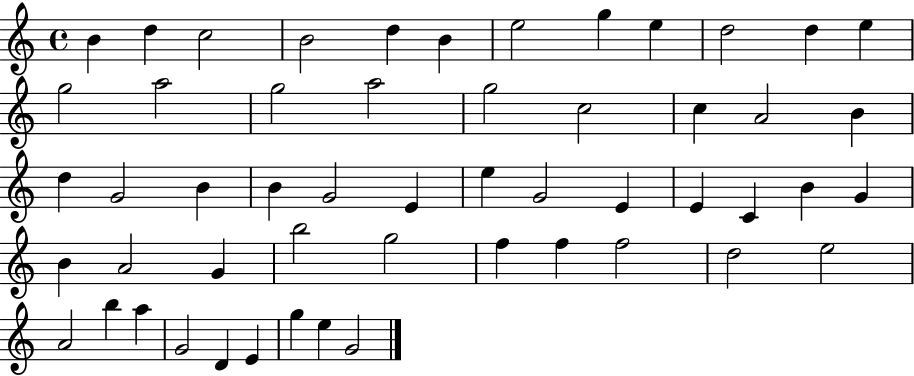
{
  \clef treble
  \time 4/4
  \defaultTimeSignature
  \key c \major
  b'4 d''4 c''2 | b'2 d''4 b'4 | e''2 g''4 e''4 | d''2 d''4 e''4 | \break g''2 a''2 | g''2 a''2 | g''2 c''2 | c''4 a'2 b'4 | \break d''4 g'2 b'4 | b'4 g'2 e'4 | e''4 g'2 e'4 | e'4 c'4 b'4 g'4 | \break b'4 a'2 g'4 | b''2 g''2 | f''4 f''4 f''2 | d''2 e''2 | \break a'2 b''4 a''4 | g'2 d'4 e'4 | g''4 e''4 g'2 | \bar "|."
}